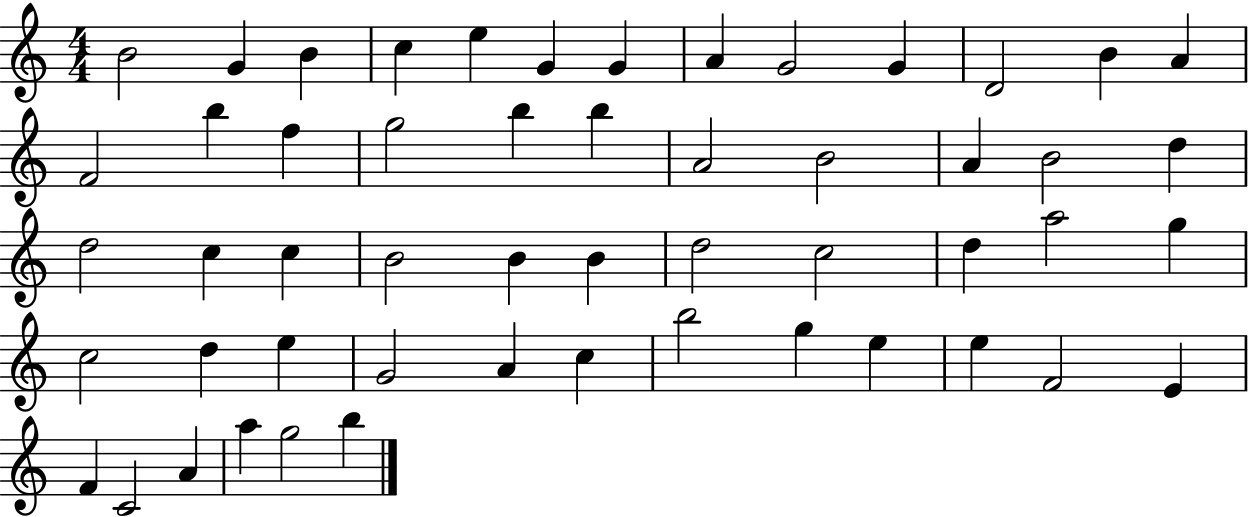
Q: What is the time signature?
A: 4/4